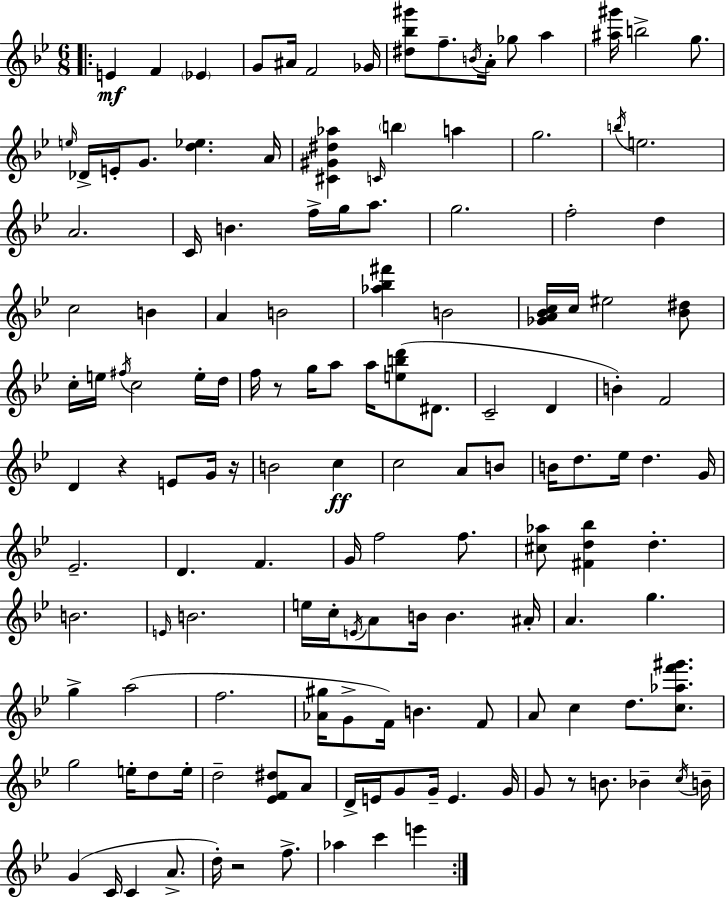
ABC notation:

X:1
T:
M:6/8
L:1/8
K:Bb
|: !mf!=E2 F2 _E2 | G ^A/2 F4 _G/2 | [^db^g'] !tenuto!f3/2 {/=B/2} .A/2 _g a2 | [^a^g']/2 !accent!=b4 =g3/2 |
{=e/2} !accent!_D/2 .=E/2 G3/2 [=d_e]3 A/2 | [^C^G^d_a]2 {=C/2} =b2 =a2 | g6 | {/=b/2} =e6 |
A6 | C/2 =B3 !accent!f/2 g/2 a3/2 | g6 | .f4 d2 |
c4 =B2 | A2 =B4 | [_ab^f']2 =B4 | [_GABc]/2 c/2 ^e4 [B^d] |
.c/2 =e/2 {/^f/2} c4 .=e/2 d/2 | f/2 z g/2 a a/2 ([=e=bd'] ^D3/2 | !tenuto!C4 D2 | .=B2) F4 |
D2 z2 =E G/2 z/2 | =B4 !ff!c2 | c4 A =B | =B/2 d3/2 e/2 d3 G/2 |
!tenuto!E6 | D3 F3 | G/2 f4 f3/2 | [^c_a] [^Fdb]2 .d3 |
=B6 | {=E/2} =B6 | =e/2 .c/2 {/=E/2} A =B/2 =B3 .^A/2 | A3 g3 |
!accent!g2 (a4 | f6 | [_A^g]/2 !accent!=G F/2) =B3 F | A c2 d3/2 [c_af'^g']3/2 |
g4 .=e/2 d .=e/2 | !tenuto!d4 [EF^d] A | !accent!D/2 =E/2 G !tenuto!G/2 =E3 G/2 | G z =B3/2 !tenuto!_B2 {/c/2} !tenuto!=B/2 |
(G2 C/2 C2 !accent!A3/2 | .d/2) z4 !accent!f3/2 | _a2 c'2 =e'2 :|